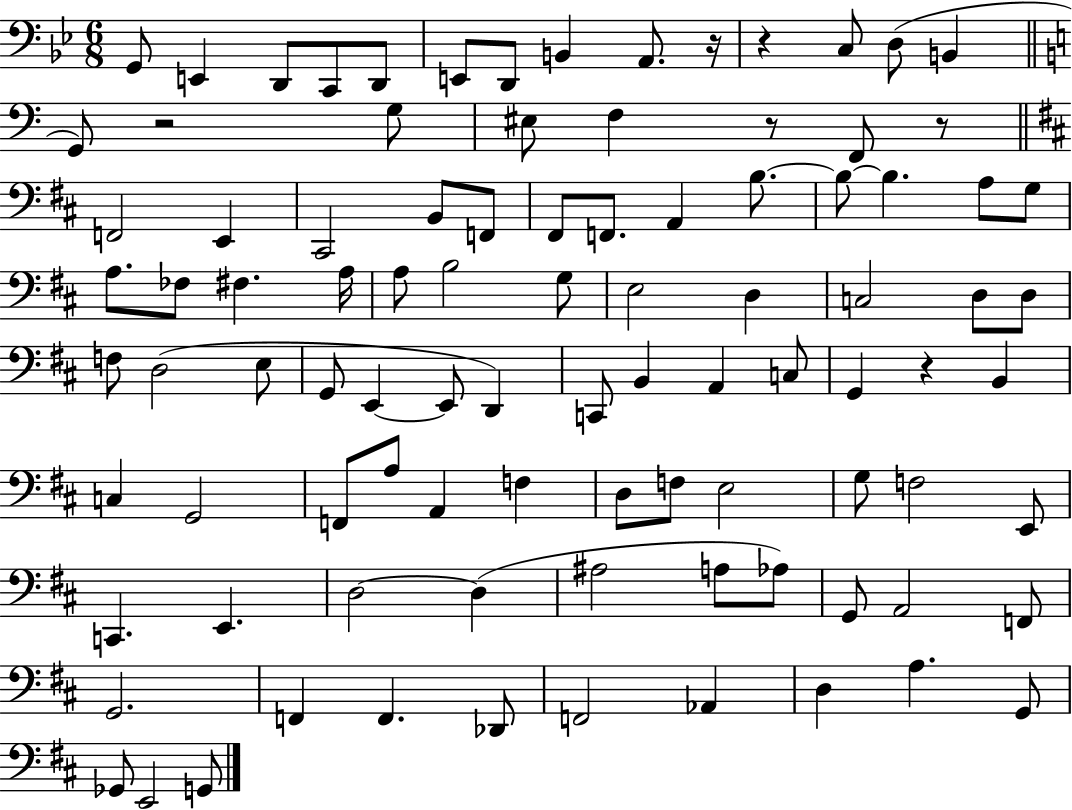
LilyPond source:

{
  \clef bass
  \numericTimeSignature
  \time 6/8
  \key bes \major
  g,8 e,4 d,8 c,8 d,8 | e,8 d,8 b,4 a,8. r16 | r4 c8 d8( b,4 | \bar "||" \break \key a \minor g,8) r2 g8 | eis8 f4 r8 f,8 r8 | \bar "||" \break \key d \major f,2 e,4 | cis,2 b,8 f,8 | fis,8 f,8. a,4 b8.~ | b8~ b4. a8 g8 | \break a8. fes8 fis4. a16 | a8 b2 g8 | e2 d4 | c2 d8 d8 | \break f8 d2( e8 | g,8 e,4~ e,8 d,4) | c,8 b,4 a,4 c8 | g,4 r4 b,4 | \break c4 g,2 | f,8 a8 a,4 f4 | d8 f8 e2 | g8 f2 e,8 | \break c,4. e,4. | d2~ d4( | ais2 a8 aes8) | g,8 a,2 f,8 | \break g,2. | f,4 f,4. des,8 | f,2 aes,4 | d4 a4. g,8 | \break ges,8 e,2 g,8 | \bar "|."
}